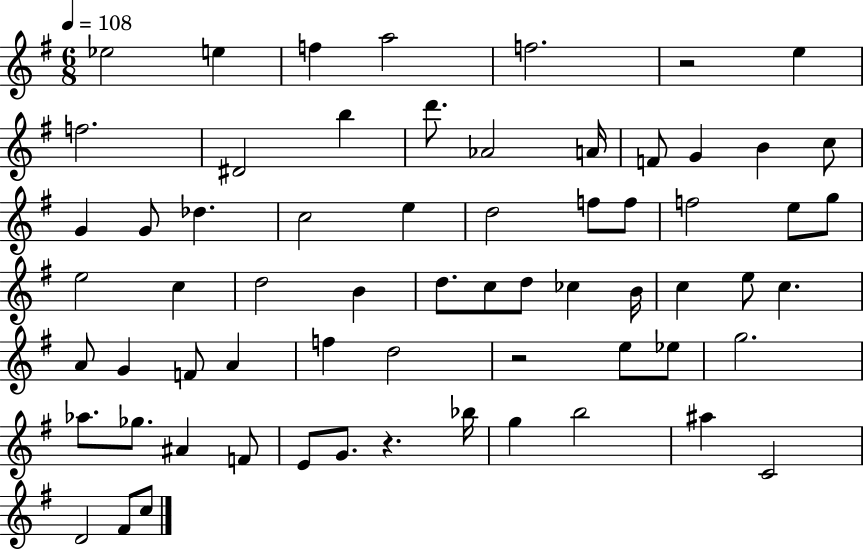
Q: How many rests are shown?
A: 3